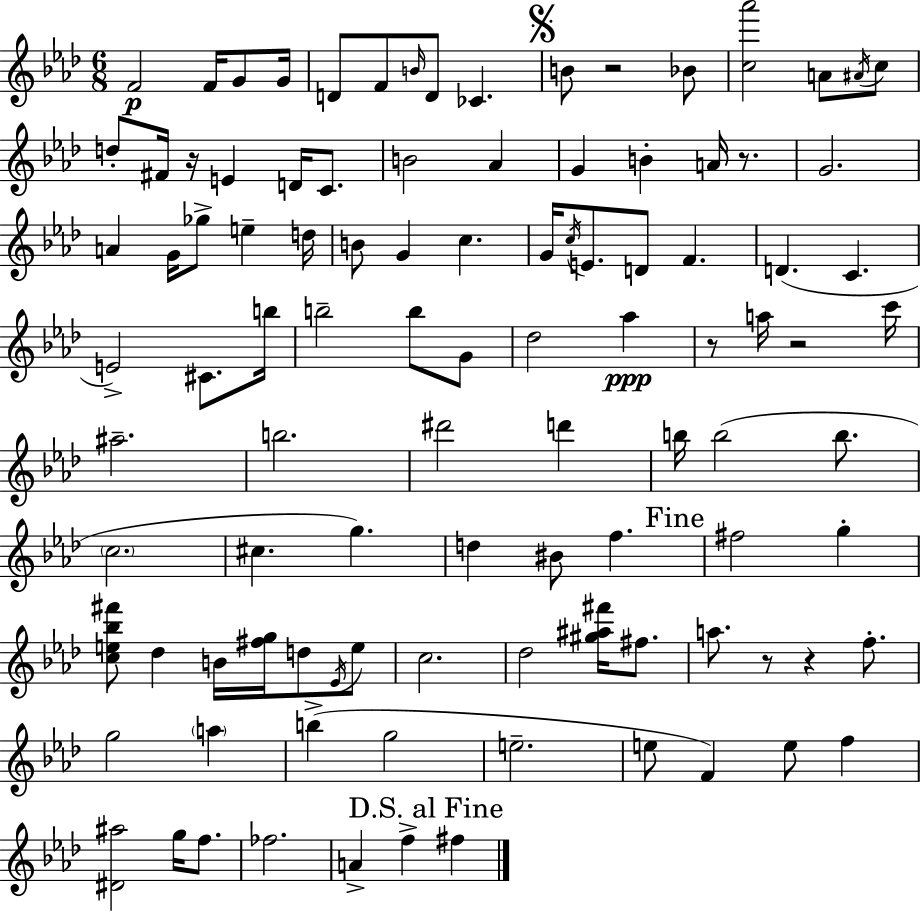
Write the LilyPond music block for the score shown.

{
  \clef treble
  \numericTimeSignature
  \time 6/8
  \key aes \major
  f'2\p f'16 g'8 g'16 | d'8 f'8 \grace { b'16 } d'8 ces'4. | \mark \markup { \musicglyph "scripts.segno" } b'8 r2 bes'8 | <c'' aes'''>2 a'8 \acciaccatura { ais'16 } c''8 | \break d''8-. fis'16 r16 e'4 d'16 c'8. | b'2 aes'4 | g'4 b'4-. a'16 r8. | g'2. | \break a'4 g'16 ges''8-> e''4-- d''16 | b'8 g'4 c''4. | g'16 \acciaccatura { c''16 } e'8. d'8 f'4. | d'4.( c'4. | \break e'2->) cis'8. b''16 | b''2-- b''8 g'8 | des''2 aes''4\ppp | r8 a''16 r2 c'''16 | \break ais''2.-- | b''2. | dis'''2 d'''4 | b''16 b''2( b''8. | \break \parenthesize c''2. | cis''4. g''4.) | d''4 bis'8 f''4. | \once \override Score.RehearsalMark.break-visibility = #begin-of-line-invisible \once \override Score.RehearsalMark.self-alignment-X = #RIGHT \mark "Fine" fis''2 g''4-. | \break <c'' e'' bes'' fis'''>8 des''4 b'16 <fis'' g''>16 d''8 \acciaccatura { ees'16 } e''8 | c''2. | des''2 <gis'' ais'' fis'''>16 fis''8. | a''8. r8 r4 f''8.-. | \break g''2 \parenthesize a''4 | b''4->( g''2 | e''2.-- | e''8 f'4) e''8 f''4 | \break <dis' ais''>2 g''16 f''8. | fes''2. | a'4-> f''4-> fis''4 | \once \override Score.RehearsalMark.break-visibility = #begin-of-line-invisible \once \override Score.RehearsalMark.self-alignment-X = #RIGHT \mark "D.S. al Fine" \bar "|."
}